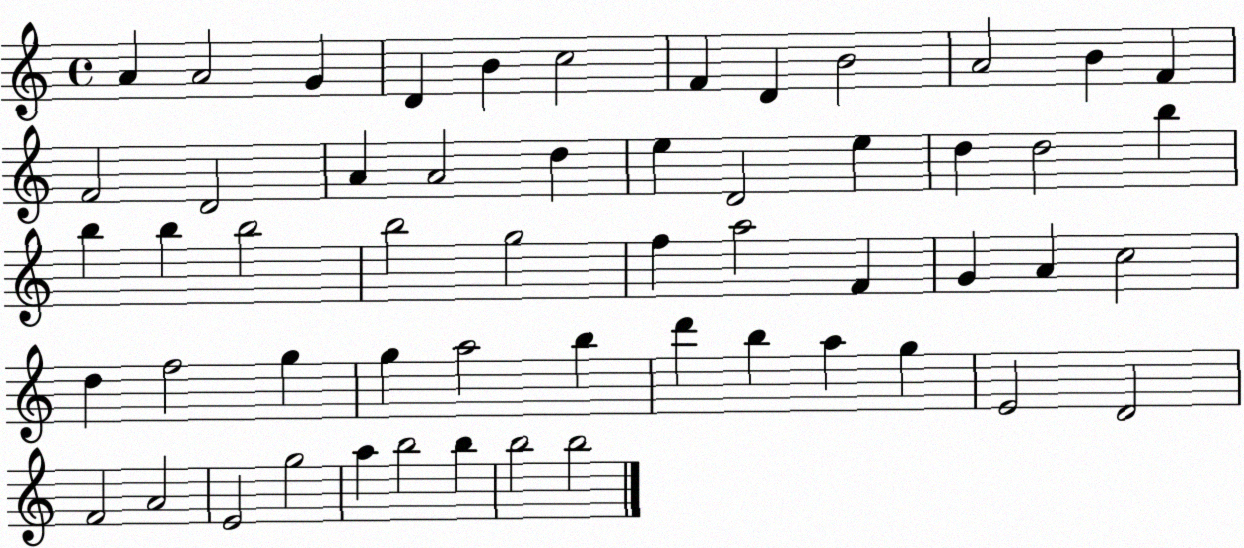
X:1
T:
M:C
L:1/8
K:C
A2 A4 G2 | D2 B2 c4 | F2 D2 B4 | A4 B2 F2 |
F4 D4 | A2 A4 d2 | e2 D4 e2 | d2 d4 b2 |
b2 b2 b4 | b4 g4 | f2 a4 F2 | G2 A2 c4 |
d2 f4 g2 | g2 a4 b2 | d'2 b2 a2 g2 | E4 D4 |
F4 A4 | E4 g4 | a2 b4 b2 | b4 b4 |]